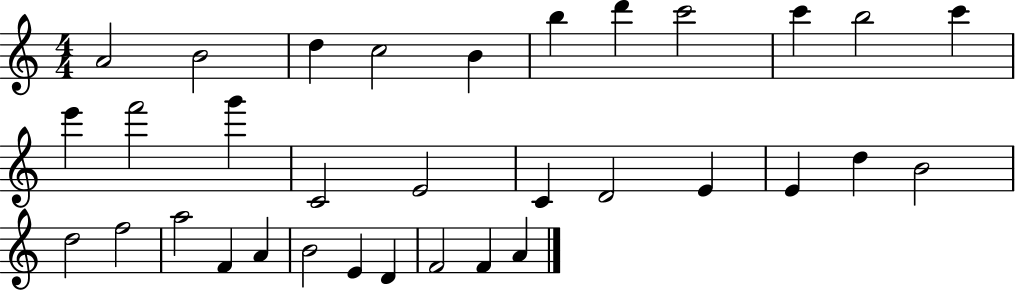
A4/h B4/h D5/q C5/h B4/q B5/q D6/q C6/h C6/q B5/h C6/q E6/q F6/h G6/q C4/h E4/h C4/q D4/h E4/q E4/q D5/q B4/h D5/h F5/h A5/h F4/q A4/q B4/h E4/q D4/q F4/h F4/q A4/q